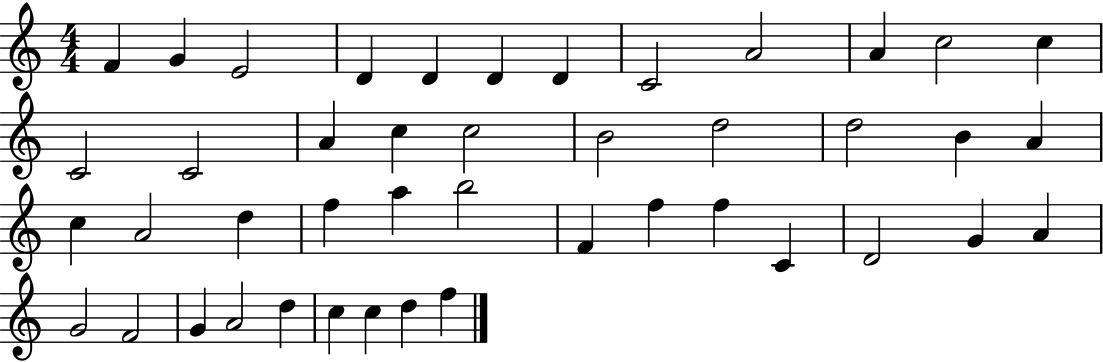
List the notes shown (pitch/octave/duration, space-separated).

F4/q G4/q E4/h D4/q D4/q D4/q D4/q C4/h A4/h A4/q C5/h C5/q C4/h C4/h A4/q C5/q C5/h B4/h D5/h D5/h B4/q A4/q C5/q A4/h D5/q F5/q A5/q B5/h F4/q F5/q F5/q C4/q D4/h G4/q A4/q G4/h F4/h G4/q A4/h D5/q C5/q C5/q D5/q F5/q